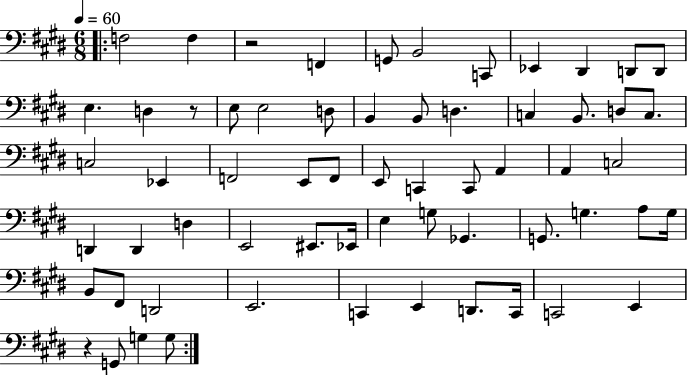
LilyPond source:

{
  \clef bass
  \numericTimeSignature
  \time 6/8
  \key e \major
  \tempo 4 = 60
  \repeat volta 2 { \bar ".|:" f2 f4 | r2 f,4 | g,8 b,2 c,8 | ees,4 dis,4 d,8 d,8 | \break e4. d4 r8 | e8 e2 d8 | b,4 b,8 d4. | c4 b,8. d8 c8. | \break c2 ees,4 | f,2 e,8 f,8 | e,8 c,4 c,8 a,4 | a,4 c2 | \break d,4 d,4 d4 | e,2 eis,8. ees,16 | e4 g8 ges,4. | g,8. g4. a8 g16 | \break b,8 fis,8 d,2 | e,2. | c,4 e,4 d,8. c,16 | c,2 e,4 | \break r4 g,8 g4 g8 | }
}